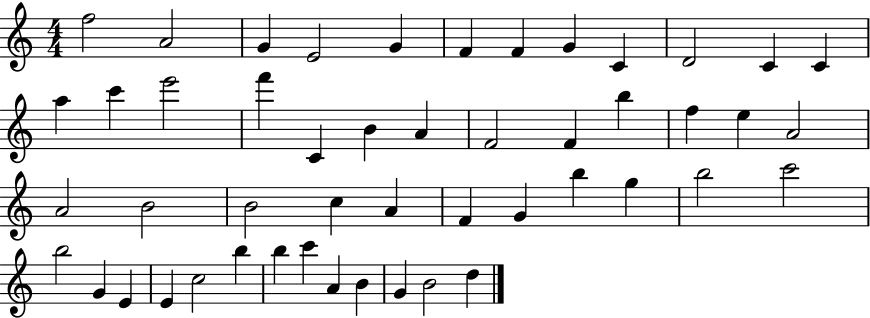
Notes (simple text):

F5/h A4/h G4/q E4/h G4/q F4/q F4/q G4/q C4/q D4/h C4/q C4/q A5/q C6/q E6/h F6/q C4/q B4/q A4/q F4/h F4/q B5/q F5/q E5/q A4/h A4/h B4/h B4/h C5/q A4/q F4/q G4/q B5/q G5/q B5/h C6/h B5/h G4/q E4/q E4/q C5/h B5/q B5/q C6/q A4/q B4/q G4/q B4/h D5/q